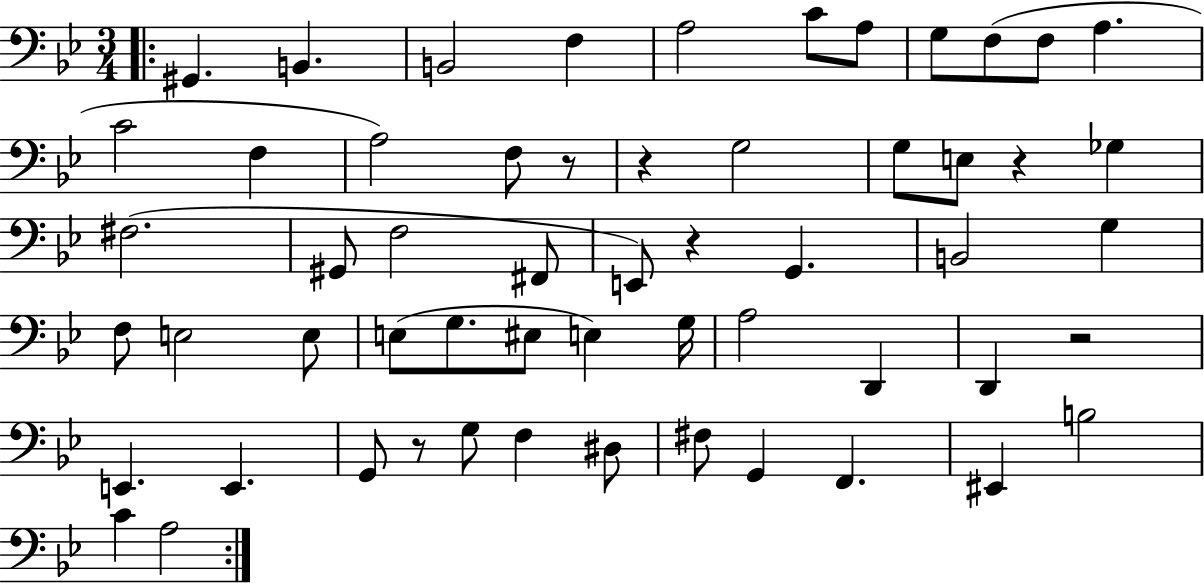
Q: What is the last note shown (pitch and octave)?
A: A3